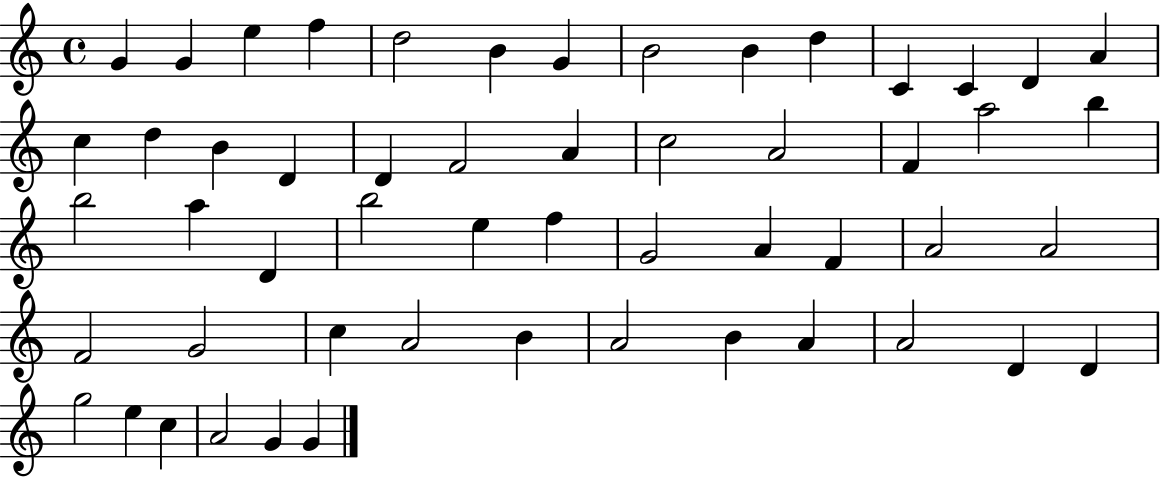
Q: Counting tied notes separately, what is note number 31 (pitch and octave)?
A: E5